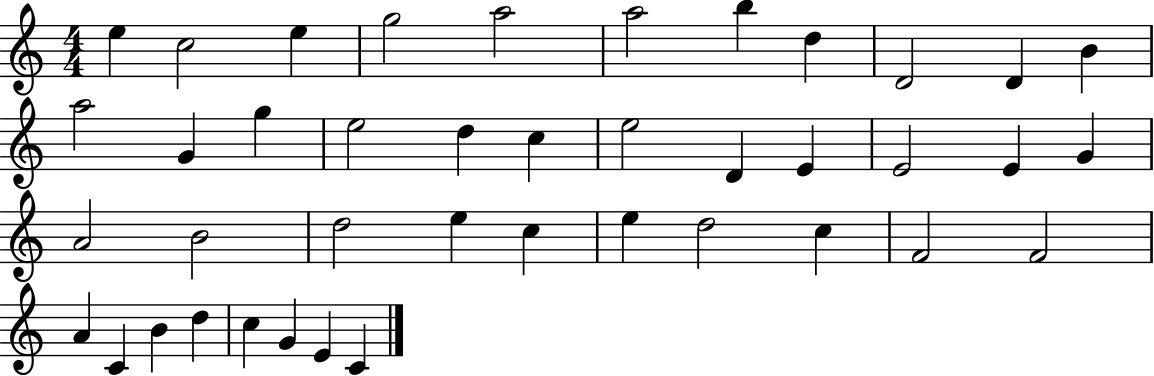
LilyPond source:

{
  \clef treble
  \numericTimeSignature
  \time 4/4
  \key c \major
  e''4 c''2 e''4 | g''2 a''2 | a''2 b''4 d''4 | d'2 d'4 b'4 | \break a''2 g'4 g''4 | e''2 d''4 c''4 | e''2 d'4 e'4 | e'2 e'4 g'4 | \break a'2 b'2 | d''2 e''4 c''4 | e''4 d''2 c''4 | f'2 f'2 | \break a'4 c'4 b'4 d''4 | c''4 g'4 e'4 c'4 | \bar "|."
}